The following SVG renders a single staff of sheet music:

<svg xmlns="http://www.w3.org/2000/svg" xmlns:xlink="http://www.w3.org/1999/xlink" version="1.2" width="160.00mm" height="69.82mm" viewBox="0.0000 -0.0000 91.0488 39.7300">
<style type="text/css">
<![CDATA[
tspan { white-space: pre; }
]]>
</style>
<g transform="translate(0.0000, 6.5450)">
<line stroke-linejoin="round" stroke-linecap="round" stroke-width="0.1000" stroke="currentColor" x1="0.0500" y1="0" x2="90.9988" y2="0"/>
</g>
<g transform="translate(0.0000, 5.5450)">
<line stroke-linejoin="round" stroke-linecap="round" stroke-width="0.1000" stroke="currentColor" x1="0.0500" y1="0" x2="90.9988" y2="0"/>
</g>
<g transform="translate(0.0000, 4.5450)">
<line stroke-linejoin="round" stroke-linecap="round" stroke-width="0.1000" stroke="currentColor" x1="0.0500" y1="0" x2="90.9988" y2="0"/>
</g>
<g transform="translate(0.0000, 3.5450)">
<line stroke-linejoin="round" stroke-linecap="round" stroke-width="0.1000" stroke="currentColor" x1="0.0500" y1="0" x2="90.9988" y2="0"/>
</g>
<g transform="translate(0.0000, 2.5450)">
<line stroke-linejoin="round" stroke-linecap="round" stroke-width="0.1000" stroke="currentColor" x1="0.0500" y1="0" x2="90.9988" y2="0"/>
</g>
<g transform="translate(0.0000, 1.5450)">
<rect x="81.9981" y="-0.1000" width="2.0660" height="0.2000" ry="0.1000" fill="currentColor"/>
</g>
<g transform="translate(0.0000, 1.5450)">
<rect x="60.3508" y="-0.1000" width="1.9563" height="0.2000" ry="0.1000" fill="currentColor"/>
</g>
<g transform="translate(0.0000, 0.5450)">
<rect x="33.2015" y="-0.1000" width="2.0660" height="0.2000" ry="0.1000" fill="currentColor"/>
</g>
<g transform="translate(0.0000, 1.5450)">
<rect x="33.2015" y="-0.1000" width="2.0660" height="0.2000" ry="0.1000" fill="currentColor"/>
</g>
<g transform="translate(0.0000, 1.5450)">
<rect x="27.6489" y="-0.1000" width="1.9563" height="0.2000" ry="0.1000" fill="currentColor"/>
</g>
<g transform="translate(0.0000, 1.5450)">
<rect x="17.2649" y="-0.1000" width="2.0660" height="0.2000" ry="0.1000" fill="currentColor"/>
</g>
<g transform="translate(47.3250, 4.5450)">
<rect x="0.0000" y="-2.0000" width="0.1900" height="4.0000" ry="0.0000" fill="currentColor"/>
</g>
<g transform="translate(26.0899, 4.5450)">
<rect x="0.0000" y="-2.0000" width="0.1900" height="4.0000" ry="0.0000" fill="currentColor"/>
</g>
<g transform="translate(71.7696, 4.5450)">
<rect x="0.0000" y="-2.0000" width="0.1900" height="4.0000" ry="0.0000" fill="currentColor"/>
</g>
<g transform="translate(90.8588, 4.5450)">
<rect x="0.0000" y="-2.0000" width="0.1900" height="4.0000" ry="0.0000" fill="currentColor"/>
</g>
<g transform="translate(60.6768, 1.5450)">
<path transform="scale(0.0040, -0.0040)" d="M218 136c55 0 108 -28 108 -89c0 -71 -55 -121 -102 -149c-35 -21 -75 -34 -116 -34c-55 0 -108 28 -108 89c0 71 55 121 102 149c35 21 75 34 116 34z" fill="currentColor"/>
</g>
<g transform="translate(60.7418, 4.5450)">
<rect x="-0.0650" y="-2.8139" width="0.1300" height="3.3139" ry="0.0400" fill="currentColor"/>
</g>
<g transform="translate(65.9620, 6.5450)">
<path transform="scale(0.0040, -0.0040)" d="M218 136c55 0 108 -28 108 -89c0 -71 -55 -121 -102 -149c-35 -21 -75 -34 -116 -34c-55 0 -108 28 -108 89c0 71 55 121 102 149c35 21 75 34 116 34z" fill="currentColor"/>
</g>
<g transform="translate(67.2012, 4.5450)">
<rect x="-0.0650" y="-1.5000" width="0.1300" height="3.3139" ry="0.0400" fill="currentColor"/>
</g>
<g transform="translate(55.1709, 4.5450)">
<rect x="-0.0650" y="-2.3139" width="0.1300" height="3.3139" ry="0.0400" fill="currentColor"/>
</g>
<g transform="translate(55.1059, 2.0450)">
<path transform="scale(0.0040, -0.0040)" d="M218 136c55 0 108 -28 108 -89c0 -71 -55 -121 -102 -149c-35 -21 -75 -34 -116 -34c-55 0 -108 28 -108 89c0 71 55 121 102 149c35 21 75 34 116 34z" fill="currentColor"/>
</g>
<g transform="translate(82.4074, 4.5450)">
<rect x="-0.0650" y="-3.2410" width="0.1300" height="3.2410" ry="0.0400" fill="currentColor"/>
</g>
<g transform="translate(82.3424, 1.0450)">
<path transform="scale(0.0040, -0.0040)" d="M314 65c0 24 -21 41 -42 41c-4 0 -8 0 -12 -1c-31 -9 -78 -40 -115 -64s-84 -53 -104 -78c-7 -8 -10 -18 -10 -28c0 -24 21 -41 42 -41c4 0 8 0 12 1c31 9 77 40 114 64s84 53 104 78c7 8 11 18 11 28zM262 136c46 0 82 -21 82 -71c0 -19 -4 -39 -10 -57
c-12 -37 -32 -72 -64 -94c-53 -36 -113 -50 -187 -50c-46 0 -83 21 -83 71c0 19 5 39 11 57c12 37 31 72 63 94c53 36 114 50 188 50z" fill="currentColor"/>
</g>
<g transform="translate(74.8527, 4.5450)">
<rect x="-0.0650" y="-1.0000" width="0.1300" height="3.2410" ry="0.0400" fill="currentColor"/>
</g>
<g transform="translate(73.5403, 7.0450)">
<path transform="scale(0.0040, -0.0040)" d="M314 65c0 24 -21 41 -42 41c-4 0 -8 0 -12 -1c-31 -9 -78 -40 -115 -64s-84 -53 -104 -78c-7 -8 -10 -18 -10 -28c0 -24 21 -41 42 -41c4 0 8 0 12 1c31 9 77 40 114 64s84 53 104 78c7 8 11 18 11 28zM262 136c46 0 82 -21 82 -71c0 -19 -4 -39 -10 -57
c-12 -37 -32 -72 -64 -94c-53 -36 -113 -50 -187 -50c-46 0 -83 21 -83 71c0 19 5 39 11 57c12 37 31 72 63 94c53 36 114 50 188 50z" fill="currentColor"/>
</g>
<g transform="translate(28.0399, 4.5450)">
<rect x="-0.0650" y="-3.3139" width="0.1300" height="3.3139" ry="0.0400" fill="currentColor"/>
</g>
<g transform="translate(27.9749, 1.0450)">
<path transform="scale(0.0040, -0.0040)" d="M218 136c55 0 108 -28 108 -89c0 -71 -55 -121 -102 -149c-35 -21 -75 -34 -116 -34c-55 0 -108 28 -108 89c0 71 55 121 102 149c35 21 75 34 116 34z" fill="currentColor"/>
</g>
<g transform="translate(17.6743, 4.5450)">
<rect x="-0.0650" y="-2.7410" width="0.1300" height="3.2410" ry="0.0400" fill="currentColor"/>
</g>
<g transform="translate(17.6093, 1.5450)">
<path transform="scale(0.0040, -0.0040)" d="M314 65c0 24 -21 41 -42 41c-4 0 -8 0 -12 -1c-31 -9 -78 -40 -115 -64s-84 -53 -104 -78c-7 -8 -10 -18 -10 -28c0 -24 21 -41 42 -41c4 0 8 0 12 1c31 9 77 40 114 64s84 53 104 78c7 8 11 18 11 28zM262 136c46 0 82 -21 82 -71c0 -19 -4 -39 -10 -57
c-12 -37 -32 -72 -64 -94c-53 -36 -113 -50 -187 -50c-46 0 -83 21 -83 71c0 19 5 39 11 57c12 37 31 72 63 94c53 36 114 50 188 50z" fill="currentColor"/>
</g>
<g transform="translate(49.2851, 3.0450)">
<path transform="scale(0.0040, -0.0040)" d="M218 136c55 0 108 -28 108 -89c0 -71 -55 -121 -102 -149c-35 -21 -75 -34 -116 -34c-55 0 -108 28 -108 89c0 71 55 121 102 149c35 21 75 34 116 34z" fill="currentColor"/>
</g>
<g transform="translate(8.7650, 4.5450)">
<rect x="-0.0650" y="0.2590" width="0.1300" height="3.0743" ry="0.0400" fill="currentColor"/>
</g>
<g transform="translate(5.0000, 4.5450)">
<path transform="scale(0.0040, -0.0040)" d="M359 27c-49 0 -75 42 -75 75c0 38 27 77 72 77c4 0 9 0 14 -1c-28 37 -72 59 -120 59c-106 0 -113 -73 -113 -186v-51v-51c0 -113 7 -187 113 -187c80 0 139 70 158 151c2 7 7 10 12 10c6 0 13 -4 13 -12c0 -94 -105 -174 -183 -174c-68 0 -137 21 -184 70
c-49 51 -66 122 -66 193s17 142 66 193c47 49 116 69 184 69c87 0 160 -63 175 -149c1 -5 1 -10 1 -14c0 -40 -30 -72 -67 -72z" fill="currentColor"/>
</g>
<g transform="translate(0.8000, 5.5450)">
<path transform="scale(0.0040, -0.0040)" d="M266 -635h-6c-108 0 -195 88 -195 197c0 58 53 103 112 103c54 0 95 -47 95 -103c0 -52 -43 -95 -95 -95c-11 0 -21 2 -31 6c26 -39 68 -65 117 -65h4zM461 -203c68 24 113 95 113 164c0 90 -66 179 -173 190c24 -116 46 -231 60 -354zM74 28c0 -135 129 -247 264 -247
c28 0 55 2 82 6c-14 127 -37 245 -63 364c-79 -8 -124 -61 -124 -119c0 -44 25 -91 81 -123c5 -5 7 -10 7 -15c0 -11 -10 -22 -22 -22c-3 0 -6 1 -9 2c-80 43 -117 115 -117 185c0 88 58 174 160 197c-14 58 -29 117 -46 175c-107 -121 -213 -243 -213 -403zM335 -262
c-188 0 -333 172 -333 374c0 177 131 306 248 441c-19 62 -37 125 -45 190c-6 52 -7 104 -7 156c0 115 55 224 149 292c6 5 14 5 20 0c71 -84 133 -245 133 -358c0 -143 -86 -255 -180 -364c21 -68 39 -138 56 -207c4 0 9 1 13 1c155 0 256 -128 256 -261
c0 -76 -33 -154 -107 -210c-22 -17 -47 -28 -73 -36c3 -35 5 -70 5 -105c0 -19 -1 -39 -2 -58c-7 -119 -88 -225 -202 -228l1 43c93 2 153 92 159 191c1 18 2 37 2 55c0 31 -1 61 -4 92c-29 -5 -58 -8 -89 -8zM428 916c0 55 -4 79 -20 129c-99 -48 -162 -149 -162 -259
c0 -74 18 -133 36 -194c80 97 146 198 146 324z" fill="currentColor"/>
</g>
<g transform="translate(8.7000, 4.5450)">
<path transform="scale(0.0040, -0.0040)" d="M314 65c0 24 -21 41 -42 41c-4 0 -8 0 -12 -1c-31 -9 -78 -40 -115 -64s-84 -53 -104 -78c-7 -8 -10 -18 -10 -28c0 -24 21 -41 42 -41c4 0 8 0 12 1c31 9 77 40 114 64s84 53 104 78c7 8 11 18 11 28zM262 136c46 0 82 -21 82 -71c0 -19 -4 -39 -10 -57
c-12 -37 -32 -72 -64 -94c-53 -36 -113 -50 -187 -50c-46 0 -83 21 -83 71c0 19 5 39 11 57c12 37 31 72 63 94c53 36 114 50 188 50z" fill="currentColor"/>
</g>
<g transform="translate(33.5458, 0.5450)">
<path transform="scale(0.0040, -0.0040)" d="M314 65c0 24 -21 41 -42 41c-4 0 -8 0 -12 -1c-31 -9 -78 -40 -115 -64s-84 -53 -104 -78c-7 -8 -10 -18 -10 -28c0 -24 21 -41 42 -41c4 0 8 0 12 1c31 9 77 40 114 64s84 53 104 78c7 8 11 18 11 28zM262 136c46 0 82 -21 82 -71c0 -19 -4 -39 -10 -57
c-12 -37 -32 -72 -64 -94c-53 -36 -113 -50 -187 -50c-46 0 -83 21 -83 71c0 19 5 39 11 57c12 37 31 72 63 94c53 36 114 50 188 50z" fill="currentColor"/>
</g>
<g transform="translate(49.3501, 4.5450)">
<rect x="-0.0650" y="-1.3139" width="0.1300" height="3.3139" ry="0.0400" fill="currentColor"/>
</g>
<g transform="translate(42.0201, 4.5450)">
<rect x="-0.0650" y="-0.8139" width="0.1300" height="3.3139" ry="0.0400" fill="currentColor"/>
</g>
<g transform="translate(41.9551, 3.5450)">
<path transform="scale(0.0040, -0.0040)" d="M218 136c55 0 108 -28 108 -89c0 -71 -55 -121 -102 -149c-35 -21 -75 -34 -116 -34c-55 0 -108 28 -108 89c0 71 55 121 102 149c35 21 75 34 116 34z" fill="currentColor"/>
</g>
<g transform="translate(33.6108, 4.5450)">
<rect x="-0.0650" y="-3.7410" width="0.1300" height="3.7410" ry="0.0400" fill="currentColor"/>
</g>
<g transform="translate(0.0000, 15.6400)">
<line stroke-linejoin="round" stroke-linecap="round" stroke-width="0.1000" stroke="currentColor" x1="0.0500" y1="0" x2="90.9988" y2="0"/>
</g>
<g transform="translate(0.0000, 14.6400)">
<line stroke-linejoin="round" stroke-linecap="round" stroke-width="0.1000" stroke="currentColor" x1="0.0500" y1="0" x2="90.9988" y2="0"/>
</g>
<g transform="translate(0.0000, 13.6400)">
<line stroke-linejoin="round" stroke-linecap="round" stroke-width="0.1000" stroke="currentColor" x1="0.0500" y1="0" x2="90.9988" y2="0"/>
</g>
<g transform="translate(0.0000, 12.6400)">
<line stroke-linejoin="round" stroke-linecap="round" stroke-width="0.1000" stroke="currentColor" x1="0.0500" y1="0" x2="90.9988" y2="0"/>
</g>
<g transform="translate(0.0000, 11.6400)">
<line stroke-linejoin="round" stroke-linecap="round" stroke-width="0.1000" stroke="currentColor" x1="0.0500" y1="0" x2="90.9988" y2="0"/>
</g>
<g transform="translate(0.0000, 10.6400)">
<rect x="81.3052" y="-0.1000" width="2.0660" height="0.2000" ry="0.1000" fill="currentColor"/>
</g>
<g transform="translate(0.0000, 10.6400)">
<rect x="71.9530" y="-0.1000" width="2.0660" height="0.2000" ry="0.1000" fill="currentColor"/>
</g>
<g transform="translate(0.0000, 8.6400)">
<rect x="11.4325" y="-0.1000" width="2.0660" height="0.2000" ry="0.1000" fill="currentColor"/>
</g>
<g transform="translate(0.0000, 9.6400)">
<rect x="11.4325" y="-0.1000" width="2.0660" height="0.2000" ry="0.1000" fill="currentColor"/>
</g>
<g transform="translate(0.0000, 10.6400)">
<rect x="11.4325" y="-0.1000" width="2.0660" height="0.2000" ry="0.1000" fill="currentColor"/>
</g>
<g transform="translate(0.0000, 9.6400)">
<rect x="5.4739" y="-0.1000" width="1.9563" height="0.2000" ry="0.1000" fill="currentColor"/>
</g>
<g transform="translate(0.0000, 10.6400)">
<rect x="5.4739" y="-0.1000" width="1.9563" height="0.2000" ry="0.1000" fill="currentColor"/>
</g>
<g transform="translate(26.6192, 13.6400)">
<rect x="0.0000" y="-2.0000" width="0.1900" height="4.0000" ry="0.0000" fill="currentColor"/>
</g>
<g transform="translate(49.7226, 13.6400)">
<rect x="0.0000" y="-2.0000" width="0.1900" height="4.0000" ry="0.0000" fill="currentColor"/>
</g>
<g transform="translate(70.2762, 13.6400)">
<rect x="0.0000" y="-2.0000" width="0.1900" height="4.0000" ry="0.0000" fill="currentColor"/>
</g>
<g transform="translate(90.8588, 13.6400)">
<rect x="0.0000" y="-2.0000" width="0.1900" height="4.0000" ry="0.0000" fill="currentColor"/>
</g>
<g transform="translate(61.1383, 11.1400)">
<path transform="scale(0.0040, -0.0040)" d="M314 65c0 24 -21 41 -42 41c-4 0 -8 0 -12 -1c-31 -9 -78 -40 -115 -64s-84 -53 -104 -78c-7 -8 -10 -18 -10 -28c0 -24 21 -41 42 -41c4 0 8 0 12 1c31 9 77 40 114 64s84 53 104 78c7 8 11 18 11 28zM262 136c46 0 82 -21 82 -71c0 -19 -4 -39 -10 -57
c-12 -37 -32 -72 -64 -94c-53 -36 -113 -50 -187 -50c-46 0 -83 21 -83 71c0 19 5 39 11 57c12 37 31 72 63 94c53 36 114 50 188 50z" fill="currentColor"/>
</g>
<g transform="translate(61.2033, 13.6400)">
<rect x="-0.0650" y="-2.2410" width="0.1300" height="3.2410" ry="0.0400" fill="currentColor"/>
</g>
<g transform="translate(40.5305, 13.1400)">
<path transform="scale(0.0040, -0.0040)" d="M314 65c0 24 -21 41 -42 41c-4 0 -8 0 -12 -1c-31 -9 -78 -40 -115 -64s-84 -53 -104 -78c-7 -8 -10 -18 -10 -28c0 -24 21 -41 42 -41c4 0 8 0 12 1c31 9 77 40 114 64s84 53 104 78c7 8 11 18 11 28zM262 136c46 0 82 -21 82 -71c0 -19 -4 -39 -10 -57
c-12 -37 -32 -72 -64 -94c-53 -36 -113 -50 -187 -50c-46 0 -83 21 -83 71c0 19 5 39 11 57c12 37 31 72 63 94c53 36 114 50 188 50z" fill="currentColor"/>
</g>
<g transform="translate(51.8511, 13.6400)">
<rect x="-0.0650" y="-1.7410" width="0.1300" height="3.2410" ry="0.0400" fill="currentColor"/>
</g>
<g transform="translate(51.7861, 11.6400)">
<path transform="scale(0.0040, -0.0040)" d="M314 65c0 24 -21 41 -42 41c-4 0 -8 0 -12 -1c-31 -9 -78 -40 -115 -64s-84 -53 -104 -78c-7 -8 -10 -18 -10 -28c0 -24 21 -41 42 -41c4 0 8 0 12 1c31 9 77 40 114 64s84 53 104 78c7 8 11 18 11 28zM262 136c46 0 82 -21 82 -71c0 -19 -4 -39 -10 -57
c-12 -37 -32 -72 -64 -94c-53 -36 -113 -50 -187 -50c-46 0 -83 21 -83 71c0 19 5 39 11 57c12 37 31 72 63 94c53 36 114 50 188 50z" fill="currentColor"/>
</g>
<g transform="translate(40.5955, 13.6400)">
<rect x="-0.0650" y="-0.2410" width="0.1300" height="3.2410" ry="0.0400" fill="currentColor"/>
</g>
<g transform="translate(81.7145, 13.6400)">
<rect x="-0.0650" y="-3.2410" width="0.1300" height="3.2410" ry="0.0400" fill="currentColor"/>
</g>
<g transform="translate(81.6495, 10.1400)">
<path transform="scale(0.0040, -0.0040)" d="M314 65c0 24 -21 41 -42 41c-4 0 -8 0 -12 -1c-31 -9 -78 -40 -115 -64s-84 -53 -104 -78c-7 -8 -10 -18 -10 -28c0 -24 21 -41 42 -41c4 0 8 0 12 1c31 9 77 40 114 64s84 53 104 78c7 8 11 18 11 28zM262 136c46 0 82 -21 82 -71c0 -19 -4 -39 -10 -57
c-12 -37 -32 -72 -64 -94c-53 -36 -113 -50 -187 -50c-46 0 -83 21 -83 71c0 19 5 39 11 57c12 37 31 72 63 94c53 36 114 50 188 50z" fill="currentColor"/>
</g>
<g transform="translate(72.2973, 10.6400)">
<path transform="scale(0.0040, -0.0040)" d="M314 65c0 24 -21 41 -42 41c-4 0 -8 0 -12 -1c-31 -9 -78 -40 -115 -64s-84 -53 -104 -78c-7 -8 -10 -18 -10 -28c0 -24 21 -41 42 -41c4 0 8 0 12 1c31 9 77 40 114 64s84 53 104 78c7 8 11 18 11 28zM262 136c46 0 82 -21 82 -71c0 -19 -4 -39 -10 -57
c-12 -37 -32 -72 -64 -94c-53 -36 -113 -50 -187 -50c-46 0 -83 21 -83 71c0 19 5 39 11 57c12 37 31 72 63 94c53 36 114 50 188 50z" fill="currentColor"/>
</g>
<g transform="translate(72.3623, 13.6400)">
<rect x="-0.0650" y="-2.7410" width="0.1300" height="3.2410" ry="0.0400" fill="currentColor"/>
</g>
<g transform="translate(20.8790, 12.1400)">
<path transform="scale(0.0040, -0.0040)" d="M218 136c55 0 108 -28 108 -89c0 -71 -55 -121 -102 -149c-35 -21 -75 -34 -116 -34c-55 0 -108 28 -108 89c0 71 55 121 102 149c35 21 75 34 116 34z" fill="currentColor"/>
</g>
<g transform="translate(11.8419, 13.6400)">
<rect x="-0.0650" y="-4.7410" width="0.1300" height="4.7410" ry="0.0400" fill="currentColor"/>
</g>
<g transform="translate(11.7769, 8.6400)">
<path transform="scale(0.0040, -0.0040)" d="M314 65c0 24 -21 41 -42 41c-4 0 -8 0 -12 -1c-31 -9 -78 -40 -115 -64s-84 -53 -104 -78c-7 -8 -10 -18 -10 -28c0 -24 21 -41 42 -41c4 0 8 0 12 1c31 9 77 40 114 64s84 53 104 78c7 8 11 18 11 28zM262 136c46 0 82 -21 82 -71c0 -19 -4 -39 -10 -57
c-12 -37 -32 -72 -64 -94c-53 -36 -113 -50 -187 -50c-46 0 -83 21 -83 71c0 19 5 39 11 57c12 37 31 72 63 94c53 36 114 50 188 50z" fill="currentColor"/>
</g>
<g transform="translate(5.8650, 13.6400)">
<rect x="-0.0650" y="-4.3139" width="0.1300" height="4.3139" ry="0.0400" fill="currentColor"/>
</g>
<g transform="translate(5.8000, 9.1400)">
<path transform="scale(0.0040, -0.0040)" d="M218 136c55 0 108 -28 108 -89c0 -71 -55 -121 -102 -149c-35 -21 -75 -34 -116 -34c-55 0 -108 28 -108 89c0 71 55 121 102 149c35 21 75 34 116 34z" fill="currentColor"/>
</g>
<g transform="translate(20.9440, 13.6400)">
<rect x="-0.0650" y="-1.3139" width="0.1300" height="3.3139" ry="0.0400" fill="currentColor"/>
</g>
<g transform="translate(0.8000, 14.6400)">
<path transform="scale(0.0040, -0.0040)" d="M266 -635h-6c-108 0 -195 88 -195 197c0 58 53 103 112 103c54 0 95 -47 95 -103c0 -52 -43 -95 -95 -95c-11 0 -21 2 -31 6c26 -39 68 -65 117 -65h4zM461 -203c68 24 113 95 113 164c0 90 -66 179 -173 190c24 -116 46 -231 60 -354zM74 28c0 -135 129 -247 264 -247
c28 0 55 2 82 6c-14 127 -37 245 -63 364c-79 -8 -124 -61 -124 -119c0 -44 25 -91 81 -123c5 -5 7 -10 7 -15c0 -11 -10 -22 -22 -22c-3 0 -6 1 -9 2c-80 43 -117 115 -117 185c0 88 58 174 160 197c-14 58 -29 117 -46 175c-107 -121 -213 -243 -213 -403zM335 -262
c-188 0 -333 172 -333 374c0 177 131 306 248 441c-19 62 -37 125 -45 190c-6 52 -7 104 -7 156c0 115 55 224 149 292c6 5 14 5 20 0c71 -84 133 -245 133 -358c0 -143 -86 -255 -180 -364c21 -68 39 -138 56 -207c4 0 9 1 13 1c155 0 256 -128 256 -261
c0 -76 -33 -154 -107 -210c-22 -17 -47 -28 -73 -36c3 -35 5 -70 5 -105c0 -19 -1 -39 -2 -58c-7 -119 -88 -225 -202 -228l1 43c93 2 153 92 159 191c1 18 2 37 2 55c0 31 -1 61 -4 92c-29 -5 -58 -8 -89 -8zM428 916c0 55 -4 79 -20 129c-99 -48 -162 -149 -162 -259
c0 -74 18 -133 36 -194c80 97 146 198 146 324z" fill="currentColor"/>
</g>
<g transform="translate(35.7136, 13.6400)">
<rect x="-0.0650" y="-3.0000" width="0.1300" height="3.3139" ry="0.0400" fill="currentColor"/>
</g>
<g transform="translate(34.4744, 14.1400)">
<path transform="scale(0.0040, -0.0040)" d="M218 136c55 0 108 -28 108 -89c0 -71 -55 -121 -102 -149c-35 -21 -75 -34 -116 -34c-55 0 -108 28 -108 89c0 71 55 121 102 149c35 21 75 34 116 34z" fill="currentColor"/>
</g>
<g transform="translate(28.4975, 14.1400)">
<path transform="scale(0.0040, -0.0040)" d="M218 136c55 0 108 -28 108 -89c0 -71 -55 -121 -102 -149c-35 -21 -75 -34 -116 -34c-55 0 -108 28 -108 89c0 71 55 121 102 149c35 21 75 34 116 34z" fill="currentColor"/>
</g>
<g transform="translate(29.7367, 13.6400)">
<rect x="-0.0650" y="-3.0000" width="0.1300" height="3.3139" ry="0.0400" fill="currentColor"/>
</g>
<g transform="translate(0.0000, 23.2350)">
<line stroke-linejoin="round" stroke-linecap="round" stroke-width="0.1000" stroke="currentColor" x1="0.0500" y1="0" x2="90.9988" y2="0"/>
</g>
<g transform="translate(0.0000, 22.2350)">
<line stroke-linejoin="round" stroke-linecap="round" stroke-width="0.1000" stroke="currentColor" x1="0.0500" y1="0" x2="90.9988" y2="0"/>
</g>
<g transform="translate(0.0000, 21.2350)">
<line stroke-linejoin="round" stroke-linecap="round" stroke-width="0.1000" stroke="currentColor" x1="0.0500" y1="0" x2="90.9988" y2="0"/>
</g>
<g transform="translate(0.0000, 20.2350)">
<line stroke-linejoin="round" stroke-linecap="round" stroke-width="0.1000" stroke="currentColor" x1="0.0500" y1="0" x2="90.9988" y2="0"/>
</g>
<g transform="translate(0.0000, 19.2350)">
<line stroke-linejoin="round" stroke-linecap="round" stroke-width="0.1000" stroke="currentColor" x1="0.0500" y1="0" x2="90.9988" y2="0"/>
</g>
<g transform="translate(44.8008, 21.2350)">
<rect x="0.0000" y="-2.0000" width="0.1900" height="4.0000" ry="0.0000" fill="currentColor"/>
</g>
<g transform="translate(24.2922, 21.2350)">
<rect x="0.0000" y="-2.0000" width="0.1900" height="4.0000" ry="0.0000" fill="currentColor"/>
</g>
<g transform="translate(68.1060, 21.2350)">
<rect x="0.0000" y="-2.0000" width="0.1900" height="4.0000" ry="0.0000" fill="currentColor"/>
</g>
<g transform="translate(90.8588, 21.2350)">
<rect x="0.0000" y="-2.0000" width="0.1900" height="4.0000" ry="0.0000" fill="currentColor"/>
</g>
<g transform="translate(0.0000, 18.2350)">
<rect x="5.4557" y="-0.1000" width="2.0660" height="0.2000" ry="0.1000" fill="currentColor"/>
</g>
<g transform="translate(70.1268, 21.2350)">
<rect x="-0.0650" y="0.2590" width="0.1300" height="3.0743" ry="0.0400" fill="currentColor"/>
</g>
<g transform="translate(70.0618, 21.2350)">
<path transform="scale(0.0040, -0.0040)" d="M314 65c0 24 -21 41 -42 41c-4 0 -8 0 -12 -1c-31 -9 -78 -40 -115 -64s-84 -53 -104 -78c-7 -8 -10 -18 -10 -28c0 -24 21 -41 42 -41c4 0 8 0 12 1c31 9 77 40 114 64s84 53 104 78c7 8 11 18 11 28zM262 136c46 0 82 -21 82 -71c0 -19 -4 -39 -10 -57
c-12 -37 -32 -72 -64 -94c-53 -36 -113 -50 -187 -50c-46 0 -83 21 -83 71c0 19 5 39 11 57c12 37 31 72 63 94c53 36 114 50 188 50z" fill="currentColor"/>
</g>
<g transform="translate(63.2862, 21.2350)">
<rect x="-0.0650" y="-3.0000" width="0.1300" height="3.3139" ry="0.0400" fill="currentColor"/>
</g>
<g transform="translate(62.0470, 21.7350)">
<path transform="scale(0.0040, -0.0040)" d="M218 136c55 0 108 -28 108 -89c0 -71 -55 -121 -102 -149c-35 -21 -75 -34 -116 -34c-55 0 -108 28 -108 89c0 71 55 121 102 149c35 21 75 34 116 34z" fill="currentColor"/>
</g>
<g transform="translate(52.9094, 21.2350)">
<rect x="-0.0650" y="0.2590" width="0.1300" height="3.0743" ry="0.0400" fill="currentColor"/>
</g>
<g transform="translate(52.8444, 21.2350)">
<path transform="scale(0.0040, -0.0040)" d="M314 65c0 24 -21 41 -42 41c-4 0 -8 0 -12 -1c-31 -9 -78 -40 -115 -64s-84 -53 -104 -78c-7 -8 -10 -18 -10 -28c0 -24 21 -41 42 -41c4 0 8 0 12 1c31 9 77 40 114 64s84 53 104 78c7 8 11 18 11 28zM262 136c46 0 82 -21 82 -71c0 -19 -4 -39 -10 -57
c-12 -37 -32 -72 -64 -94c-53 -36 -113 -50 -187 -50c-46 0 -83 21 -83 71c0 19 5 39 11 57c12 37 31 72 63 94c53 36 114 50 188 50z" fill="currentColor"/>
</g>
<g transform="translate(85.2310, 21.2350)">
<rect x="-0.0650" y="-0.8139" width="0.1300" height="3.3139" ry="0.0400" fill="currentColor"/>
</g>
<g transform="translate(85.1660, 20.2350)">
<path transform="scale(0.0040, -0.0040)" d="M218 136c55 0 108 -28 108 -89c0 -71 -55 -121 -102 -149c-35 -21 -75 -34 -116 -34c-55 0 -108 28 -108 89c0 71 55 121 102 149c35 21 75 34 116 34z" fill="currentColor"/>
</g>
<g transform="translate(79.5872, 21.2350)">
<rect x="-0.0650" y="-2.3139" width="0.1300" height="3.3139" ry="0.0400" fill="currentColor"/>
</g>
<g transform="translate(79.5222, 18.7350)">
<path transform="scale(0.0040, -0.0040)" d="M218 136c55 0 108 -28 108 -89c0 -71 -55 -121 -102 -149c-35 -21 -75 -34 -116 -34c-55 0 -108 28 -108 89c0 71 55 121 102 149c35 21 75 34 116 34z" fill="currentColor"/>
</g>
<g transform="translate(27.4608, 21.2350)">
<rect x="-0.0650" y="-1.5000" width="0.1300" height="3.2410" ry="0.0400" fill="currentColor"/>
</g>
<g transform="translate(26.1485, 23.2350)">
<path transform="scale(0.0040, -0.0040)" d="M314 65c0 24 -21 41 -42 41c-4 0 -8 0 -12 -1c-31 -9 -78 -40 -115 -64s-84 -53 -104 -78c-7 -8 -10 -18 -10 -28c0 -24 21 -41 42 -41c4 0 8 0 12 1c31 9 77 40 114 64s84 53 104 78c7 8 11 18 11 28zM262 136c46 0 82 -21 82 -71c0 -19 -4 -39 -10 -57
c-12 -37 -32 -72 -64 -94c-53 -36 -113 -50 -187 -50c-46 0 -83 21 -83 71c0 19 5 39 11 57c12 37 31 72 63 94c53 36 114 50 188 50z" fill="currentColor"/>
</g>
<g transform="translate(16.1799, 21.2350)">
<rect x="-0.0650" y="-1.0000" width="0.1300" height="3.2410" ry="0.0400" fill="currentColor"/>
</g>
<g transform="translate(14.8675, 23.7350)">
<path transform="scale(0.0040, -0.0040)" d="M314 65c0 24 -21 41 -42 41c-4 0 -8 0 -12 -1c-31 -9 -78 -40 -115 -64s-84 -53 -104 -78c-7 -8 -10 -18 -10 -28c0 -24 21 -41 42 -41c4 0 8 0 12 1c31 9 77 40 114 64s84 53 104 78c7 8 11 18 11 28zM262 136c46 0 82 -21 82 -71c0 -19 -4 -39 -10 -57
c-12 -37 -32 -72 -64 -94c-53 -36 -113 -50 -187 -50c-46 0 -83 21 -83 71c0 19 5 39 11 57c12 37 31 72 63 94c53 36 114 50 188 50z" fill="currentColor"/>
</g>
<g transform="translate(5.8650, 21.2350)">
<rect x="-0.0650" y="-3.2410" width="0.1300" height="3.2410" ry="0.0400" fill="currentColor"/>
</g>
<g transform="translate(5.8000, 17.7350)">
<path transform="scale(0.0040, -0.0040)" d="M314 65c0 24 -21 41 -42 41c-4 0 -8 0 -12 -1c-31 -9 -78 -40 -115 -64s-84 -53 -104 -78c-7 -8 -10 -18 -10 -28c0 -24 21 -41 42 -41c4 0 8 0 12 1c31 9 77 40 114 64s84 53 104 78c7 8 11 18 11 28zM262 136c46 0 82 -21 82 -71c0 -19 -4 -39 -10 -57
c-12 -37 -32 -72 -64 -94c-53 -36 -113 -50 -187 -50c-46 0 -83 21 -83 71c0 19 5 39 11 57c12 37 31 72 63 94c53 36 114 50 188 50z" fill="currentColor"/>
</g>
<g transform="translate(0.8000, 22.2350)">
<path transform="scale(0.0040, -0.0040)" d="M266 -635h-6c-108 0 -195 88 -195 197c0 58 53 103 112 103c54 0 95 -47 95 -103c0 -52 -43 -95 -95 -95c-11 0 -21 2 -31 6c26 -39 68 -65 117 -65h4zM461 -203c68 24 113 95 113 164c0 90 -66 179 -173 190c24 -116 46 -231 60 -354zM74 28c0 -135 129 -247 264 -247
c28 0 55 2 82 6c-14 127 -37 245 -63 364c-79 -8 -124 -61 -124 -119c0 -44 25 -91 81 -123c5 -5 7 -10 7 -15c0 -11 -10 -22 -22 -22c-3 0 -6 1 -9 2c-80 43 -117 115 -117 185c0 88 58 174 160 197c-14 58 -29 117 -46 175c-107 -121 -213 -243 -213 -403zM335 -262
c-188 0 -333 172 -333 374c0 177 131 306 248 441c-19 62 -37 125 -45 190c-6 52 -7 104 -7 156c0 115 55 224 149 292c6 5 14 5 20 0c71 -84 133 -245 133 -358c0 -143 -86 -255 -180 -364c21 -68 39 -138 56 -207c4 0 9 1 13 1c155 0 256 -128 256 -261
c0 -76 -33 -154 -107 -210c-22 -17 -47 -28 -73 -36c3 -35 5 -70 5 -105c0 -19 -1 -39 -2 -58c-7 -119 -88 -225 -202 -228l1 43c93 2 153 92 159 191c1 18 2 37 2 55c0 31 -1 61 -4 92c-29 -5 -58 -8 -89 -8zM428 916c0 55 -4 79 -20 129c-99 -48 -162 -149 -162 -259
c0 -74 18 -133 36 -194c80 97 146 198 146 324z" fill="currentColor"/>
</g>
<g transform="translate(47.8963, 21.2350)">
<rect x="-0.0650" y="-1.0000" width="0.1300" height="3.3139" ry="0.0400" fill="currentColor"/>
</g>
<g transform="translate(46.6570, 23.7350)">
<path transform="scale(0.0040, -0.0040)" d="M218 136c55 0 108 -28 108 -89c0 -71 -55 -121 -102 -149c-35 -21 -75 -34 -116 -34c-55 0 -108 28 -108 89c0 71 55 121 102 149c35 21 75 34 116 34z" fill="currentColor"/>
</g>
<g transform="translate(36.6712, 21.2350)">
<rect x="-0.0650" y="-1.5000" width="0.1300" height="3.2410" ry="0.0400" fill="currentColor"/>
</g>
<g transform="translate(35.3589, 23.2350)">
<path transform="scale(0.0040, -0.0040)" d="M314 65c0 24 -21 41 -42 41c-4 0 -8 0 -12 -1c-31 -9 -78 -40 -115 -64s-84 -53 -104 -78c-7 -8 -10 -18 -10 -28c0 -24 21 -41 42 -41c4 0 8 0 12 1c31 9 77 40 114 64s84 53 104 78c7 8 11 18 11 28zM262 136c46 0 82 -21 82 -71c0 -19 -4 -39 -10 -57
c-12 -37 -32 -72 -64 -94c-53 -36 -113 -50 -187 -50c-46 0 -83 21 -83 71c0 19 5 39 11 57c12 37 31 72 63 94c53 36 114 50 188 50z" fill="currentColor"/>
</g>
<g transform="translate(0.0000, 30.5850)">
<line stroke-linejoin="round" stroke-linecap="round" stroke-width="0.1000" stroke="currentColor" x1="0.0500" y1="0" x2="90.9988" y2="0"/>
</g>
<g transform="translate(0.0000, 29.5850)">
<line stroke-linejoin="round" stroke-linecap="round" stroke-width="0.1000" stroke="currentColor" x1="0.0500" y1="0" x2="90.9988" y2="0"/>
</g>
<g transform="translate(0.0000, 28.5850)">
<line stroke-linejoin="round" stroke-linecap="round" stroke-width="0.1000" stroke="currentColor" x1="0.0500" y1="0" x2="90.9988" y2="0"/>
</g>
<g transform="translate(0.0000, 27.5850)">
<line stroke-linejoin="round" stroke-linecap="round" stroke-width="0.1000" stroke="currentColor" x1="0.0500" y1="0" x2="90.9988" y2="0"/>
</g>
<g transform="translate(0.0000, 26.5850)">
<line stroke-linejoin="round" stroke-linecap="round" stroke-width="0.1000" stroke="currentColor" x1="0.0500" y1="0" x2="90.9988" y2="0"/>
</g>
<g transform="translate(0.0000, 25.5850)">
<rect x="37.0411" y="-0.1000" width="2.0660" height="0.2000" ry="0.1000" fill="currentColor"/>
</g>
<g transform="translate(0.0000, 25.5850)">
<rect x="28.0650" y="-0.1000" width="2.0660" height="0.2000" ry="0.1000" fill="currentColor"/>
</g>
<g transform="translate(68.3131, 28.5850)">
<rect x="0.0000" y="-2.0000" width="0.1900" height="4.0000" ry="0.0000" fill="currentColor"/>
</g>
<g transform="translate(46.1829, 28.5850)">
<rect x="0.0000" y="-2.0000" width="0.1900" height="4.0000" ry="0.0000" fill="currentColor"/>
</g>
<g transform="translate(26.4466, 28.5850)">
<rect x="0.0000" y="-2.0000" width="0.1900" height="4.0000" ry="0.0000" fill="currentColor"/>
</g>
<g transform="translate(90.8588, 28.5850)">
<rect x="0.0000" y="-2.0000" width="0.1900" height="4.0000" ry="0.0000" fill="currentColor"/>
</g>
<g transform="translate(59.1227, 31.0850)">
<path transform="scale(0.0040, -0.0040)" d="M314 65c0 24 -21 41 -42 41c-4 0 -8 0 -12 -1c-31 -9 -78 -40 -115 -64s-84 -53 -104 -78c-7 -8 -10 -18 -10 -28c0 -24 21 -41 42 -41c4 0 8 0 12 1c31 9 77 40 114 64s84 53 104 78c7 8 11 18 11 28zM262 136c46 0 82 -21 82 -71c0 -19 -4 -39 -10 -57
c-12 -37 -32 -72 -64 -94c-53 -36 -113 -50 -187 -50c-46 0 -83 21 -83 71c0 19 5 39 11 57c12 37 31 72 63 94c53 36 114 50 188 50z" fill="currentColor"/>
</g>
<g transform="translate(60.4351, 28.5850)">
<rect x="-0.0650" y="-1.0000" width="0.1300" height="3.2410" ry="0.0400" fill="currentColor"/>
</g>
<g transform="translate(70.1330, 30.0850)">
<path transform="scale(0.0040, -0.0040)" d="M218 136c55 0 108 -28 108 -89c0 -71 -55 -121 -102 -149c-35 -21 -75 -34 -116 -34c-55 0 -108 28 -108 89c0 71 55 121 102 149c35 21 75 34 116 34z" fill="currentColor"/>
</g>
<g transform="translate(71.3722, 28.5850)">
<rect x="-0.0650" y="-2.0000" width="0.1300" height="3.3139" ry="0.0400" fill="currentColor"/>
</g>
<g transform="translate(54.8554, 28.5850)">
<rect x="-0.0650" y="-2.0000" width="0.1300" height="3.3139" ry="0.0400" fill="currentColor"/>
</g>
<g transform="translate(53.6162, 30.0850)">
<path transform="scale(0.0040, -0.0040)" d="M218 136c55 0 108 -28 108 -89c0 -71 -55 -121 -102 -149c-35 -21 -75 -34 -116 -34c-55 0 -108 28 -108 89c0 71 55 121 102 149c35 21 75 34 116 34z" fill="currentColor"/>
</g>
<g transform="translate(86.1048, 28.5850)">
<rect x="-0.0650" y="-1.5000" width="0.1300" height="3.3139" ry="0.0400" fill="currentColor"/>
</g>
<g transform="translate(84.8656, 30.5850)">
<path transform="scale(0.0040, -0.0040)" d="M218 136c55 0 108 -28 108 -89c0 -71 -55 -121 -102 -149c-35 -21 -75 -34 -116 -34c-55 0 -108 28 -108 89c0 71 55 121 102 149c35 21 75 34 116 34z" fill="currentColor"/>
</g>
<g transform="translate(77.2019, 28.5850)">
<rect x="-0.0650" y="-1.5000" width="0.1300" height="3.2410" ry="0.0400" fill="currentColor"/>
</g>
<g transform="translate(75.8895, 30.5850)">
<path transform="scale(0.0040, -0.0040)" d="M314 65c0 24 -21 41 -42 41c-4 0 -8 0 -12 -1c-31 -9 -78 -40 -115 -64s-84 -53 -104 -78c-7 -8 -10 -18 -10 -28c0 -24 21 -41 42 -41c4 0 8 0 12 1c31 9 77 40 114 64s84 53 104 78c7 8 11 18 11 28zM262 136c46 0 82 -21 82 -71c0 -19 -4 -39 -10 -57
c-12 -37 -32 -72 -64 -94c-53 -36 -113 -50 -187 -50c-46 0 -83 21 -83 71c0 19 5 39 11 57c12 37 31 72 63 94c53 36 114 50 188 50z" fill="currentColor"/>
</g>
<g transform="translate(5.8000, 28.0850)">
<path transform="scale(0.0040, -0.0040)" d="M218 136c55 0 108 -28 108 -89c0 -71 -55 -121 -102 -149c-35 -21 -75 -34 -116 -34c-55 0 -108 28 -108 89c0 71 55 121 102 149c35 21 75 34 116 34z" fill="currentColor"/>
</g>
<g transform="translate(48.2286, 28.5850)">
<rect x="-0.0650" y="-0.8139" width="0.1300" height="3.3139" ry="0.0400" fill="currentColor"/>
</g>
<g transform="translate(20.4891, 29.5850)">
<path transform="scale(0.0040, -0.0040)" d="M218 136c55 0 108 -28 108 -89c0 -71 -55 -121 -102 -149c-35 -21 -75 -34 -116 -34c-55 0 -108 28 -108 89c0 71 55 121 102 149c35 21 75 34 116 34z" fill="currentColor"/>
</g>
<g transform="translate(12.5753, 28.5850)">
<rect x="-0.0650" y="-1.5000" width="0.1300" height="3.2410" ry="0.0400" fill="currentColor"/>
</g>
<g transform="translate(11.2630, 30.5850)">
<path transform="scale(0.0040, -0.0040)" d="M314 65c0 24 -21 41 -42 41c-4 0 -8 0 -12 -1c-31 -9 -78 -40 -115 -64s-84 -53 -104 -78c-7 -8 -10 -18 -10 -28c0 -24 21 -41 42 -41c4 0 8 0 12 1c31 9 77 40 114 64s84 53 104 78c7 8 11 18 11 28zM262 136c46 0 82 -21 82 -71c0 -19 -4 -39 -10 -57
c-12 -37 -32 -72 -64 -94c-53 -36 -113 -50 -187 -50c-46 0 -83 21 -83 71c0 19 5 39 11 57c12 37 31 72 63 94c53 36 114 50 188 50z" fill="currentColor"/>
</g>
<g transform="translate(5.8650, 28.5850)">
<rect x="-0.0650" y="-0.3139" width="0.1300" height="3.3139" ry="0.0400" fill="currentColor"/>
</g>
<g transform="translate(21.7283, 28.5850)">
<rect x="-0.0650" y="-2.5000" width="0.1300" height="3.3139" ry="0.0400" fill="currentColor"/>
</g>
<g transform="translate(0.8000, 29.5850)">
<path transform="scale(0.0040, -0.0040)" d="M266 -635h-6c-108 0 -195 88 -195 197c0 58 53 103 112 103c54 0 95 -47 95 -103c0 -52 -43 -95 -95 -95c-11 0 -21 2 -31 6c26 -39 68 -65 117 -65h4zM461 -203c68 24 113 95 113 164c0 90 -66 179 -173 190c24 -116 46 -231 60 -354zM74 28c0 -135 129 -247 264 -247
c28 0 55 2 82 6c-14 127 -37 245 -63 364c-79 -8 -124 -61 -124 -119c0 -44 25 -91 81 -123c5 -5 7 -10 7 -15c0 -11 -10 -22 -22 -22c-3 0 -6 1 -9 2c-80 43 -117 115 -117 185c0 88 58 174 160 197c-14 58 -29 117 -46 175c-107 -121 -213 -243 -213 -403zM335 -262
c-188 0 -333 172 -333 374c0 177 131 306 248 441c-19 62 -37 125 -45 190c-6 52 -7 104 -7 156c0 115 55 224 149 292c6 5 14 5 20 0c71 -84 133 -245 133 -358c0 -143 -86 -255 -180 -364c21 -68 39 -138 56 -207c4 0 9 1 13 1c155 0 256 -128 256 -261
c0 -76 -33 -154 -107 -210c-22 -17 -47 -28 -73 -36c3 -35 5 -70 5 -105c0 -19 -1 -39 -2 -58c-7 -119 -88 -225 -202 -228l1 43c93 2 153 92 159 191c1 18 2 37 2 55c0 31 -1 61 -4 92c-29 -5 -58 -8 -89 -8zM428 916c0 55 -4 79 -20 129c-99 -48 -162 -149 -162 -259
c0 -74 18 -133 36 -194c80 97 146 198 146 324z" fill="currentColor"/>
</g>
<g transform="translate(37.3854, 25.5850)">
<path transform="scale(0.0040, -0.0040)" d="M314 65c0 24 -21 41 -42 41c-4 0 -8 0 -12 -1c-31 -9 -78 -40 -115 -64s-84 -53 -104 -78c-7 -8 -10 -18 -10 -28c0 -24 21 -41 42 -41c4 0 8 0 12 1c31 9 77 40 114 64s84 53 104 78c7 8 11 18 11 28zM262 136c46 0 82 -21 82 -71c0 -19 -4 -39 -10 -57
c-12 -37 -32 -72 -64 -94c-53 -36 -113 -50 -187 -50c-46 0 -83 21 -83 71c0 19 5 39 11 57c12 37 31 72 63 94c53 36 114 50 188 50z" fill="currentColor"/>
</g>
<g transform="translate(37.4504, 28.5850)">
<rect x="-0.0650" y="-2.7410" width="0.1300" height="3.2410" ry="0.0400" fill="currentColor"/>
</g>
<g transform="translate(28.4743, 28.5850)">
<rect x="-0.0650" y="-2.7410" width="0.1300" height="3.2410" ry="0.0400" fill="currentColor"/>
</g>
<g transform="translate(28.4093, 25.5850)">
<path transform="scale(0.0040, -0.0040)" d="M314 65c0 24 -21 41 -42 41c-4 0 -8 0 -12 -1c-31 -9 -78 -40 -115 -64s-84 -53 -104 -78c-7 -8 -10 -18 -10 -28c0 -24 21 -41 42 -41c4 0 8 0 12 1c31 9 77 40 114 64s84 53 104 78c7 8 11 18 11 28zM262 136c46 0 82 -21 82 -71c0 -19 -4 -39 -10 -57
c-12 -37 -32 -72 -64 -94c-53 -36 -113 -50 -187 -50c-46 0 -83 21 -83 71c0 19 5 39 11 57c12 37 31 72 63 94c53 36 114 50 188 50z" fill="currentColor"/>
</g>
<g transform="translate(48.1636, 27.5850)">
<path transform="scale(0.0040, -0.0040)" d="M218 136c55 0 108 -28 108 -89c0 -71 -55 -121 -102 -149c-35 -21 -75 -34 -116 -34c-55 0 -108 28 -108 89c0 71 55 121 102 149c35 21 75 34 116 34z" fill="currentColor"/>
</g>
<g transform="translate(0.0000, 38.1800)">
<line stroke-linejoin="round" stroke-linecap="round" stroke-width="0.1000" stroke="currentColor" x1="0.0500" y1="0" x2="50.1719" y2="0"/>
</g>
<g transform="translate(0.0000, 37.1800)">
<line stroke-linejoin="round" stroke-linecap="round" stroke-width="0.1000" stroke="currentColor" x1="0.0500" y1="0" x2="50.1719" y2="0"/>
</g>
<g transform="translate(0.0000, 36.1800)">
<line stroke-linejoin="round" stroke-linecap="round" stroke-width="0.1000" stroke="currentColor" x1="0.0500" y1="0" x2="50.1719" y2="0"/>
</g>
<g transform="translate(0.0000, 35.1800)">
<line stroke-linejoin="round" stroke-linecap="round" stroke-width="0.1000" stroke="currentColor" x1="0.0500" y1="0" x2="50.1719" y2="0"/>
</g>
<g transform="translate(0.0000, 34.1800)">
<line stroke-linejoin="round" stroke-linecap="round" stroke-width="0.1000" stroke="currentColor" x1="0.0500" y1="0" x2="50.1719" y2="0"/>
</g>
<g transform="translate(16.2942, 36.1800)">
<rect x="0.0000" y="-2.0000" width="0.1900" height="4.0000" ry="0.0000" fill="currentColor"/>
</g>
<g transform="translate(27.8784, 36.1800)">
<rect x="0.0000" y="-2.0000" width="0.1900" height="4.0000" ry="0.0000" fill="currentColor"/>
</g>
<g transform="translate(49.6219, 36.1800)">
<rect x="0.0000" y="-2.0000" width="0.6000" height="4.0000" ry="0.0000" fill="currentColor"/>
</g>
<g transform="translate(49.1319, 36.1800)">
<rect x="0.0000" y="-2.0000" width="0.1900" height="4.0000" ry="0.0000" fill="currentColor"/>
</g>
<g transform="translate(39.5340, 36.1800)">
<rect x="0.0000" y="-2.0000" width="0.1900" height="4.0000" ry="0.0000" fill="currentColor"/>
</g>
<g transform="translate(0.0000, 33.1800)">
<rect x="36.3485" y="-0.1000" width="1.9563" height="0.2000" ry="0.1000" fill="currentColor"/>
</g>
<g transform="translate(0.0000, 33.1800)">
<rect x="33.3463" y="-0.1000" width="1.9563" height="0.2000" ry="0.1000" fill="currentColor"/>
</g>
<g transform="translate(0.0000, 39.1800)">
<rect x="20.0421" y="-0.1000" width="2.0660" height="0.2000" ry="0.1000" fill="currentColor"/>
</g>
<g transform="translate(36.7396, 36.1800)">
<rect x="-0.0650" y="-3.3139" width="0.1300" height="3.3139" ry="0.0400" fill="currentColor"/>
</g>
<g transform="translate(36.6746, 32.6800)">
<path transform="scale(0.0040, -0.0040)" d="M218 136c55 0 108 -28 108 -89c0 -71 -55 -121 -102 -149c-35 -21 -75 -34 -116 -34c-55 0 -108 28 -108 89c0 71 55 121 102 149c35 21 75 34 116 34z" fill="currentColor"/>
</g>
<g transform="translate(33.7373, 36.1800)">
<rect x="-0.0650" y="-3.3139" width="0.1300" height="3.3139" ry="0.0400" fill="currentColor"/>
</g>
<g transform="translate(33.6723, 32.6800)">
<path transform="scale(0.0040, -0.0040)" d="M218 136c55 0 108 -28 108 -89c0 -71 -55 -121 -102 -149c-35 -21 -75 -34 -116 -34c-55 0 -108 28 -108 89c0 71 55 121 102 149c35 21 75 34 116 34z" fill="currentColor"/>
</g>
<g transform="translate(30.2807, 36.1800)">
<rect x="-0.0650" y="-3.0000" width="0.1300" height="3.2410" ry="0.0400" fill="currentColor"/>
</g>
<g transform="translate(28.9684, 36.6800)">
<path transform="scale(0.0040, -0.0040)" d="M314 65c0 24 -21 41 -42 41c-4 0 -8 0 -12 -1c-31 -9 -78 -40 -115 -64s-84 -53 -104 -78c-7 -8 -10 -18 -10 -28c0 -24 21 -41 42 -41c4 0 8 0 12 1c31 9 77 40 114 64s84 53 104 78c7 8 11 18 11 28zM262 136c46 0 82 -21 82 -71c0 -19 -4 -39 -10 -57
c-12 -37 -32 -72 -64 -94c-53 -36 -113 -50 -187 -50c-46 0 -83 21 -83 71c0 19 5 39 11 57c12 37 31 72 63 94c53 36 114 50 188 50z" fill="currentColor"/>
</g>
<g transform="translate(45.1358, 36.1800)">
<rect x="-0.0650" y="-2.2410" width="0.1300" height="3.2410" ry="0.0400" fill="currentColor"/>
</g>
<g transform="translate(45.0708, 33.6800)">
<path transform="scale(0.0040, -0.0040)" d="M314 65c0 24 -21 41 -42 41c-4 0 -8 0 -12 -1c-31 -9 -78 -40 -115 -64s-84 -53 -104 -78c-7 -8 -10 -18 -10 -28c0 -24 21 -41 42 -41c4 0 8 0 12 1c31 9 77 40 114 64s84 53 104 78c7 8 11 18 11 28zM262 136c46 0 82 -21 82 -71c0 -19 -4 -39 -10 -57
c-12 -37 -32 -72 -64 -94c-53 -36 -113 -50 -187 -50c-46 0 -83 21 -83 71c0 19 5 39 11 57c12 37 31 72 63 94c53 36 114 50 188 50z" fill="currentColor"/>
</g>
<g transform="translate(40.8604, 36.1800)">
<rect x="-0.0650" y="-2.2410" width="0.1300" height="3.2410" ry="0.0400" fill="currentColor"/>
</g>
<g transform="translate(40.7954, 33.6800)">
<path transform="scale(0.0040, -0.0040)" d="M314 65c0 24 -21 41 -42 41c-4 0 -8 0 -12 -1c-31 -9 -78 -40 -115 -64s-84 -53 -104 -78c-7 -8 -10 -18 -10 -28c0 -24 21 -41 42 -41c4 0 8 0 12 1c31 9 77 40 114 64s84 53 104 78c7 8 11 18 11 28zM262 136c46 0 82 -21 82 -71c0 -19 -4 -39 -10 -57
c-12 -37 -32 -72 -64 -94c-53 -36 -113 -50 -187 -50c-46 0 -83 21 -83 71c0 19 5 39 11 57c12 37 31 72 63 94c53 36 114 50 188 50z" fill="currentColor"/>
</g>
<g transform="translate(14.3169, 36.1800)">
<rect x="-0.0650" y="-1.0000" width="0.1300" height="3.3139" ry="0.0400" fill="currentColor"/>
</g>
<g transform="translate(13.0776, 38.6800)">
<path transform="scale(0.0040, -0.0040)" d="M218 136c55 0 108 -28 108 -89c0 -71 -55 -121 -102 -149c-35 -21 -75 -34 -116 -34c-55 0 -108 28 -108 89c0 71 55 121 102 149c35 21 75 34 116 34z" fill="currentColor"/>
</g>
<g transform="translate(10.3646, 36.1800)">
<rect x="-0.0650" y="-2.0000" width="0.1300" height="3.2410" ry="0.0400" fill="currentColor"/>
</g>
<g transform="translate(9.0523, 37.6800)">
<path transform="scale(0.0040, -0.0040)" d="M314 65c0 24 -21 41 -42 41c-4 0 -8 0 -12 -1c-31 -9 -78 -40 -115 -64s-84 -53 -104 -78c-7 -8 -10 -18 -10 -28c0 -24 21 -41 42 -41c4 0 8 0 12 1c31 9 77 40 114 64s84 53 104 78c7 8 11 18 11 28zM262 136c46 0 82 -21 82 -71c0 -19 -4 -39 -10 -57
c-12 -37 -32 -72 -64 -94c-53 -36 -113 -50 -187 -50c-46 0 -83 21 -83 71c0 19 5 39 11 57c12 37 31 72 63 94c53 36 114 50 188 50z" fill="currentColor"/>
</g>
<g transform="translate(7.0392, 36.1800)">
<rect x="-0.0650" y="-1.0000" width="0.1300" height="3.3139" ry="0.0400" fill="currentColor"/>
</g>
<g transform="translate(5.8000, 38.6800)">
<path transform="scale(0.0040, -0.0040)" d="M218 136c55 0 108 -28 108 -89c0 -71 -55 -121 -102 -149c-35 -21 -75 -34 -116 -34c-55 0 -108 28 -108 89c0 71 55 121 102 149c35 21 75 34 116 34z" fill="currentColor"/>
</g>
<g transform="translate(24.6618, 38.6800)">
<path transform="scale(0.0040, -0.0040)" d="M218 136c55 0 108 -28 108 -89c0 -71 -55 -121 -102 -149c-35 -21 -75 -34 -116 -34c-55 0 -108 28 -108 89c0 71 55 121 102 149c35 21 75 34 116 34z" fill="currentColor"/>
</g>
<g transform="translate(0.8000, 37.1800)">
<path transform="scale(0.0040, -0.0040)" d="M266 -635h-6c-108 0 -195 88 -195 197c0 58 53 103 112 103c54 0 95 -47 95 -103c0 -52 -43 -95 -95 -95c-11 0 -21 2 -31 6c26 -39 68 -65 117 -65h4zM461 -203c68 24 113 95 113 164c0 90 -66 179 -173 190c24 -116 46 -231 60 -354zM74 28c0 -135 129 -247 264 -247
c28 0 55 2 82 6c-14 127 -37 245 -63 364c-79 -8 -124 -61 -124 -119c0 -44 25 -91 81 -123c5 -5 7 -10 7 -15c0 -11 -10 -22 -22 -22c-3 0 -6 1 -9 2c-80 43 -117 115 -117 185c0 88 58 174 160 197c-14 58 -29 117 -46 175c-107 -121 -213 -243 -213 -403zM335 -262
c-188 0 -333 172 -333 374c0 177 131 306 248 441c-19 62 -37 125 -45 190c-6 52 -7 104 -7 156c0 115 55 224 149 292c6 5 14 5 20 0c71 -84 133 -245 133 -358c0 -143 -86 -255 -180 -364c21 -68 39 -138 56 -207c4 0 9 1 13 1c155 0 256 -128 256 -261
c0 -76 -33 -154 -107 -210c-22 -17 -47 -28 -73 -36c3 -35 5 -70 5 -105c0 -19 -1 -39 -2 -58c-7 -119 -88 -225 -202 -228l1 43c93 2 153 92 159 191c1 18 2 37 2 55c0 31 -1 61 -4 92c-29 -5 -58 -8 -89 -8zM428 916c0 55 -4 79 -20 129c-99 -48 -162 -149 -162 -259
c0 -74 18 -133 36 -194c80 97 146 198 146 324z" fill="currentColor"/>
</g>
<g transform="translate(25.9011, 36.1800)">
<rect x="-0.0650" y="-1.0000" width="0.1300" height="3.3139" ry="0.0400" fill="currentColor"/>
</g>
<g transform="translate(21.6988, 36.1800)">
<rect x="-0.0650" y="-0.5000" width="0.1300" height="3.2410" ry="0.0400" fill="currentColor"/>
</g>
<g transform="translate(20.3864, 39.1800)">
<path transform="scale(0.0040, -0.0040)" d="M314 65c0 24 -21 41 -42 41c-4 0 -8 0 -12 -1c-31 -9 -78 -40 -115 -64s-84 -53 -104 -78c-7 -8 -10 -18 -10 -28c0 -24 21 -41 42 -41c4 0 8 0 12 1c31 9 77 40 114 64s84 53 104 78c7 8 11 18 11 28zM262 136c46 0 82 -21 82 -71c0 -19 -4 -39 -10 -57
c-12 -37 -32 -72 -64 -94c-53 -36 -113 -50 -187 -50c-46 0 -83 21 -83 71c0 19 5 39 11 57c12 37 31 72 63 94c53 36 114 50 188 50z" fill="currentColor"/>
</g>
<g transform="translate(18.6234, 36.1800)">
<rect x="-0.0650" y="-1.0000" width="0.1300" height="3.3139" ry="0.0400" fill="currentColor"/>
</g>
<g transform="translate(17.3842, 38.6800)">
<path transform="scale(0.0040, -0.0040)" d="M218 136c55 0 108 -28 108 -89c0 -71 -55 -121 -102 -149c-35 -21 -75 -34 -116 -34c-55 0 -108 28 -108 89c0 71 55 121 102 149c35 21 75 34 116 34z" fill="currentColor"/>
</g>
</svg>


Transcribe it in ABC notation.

X:1
T:
M:C
L:1/8
K:C
B4 a4 | b2 c'4 d2 | e2 g2 a2 E2 | D4 b4 |
d'2 e'4 e2 | A2 A2 c4 | f4 g4 | a4 b4 |
b4 D4 | E4 E4 | D2 B4 A2 | B4 g2 d2 |
c2 E4 G2 | a4 a4 | d2 F2 D4 | F2 E4 E2 |
D2 F4 D2 | D2 C4 D2 | A4 b2 b2 | g4 g4 |]